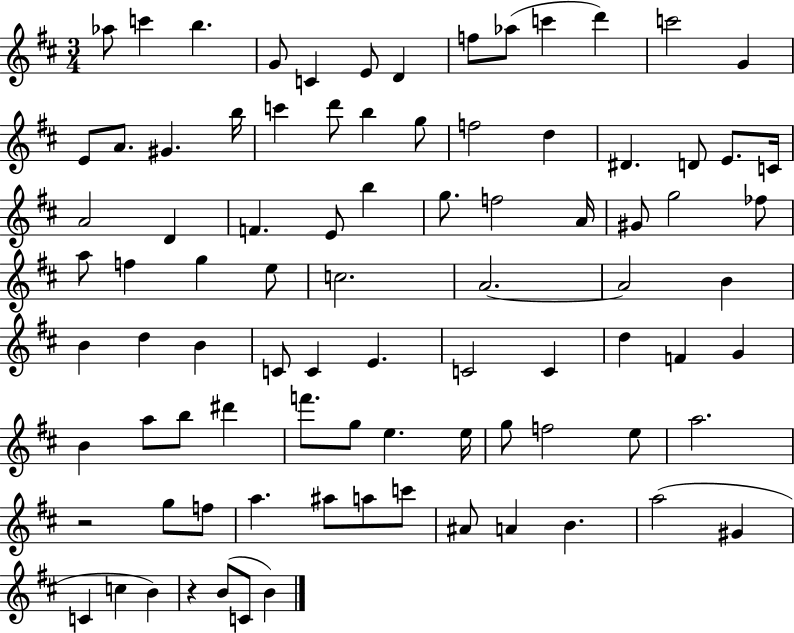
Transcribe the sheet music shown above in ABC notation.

X:1
T:
M:3/4
L:1/8
K:D
_a =c'2 b3 | G =C2 E D2 | =f (_a =c'2 d'2) | =c'4 G2 |
E A3/2 ^G3 b/2 | =c'2 d' b2 g | =f4 d2 | ^D3 =D E3/2 =C/2 |
A4 D2 | =F3 E b2 | g3/2 =f4 A/2 | ^G =g4 _f |
a =f2 g2 e | =c6 | A6- | A4 B2 |
B2 d2 B2 | =C =C2 E3 | =C4 =C2 | d2 =F2 G2 |
B2 a b ^d'2 | =f'3/2 g e3 e/2 | g =f4 e | a6 |
z4 g =f | a3 ^a =a =c' | ^A =A2 B3 | (a4 ^G2 |
=C2 =c2 B2) | z2 (B =C B2) |]